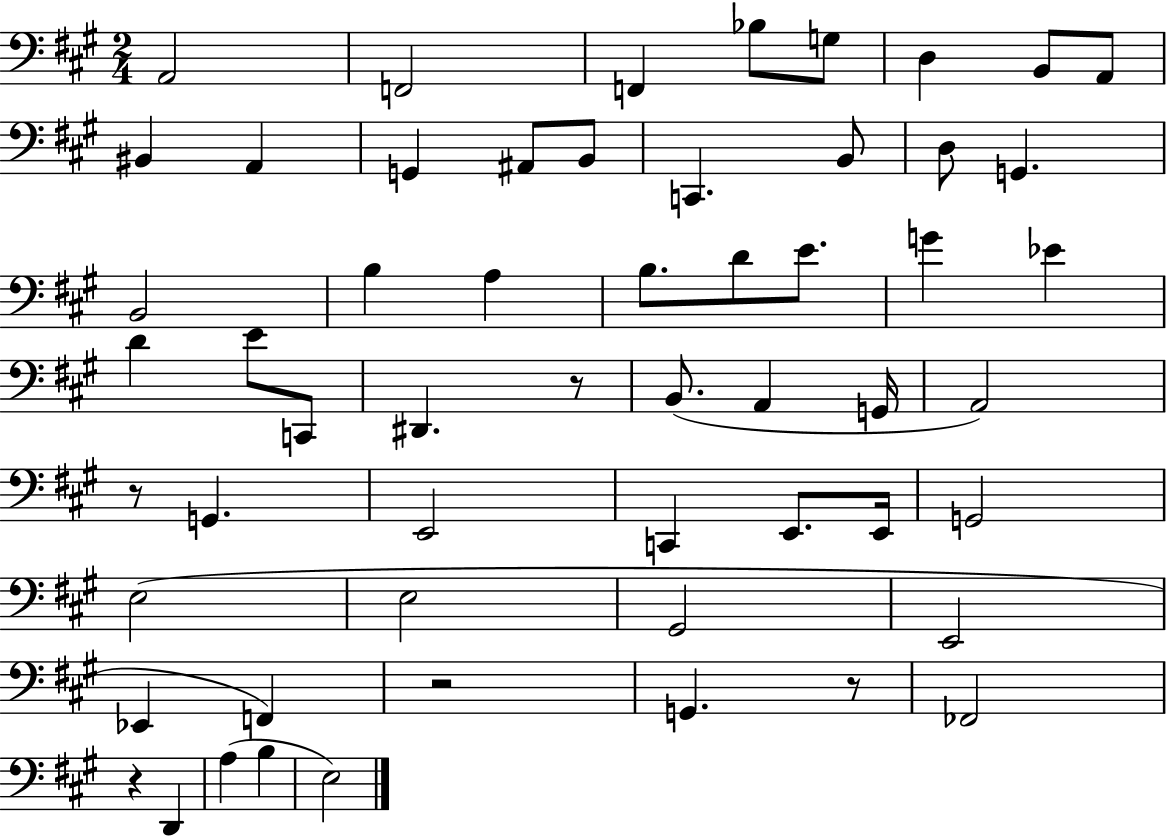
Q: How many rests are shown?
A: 5